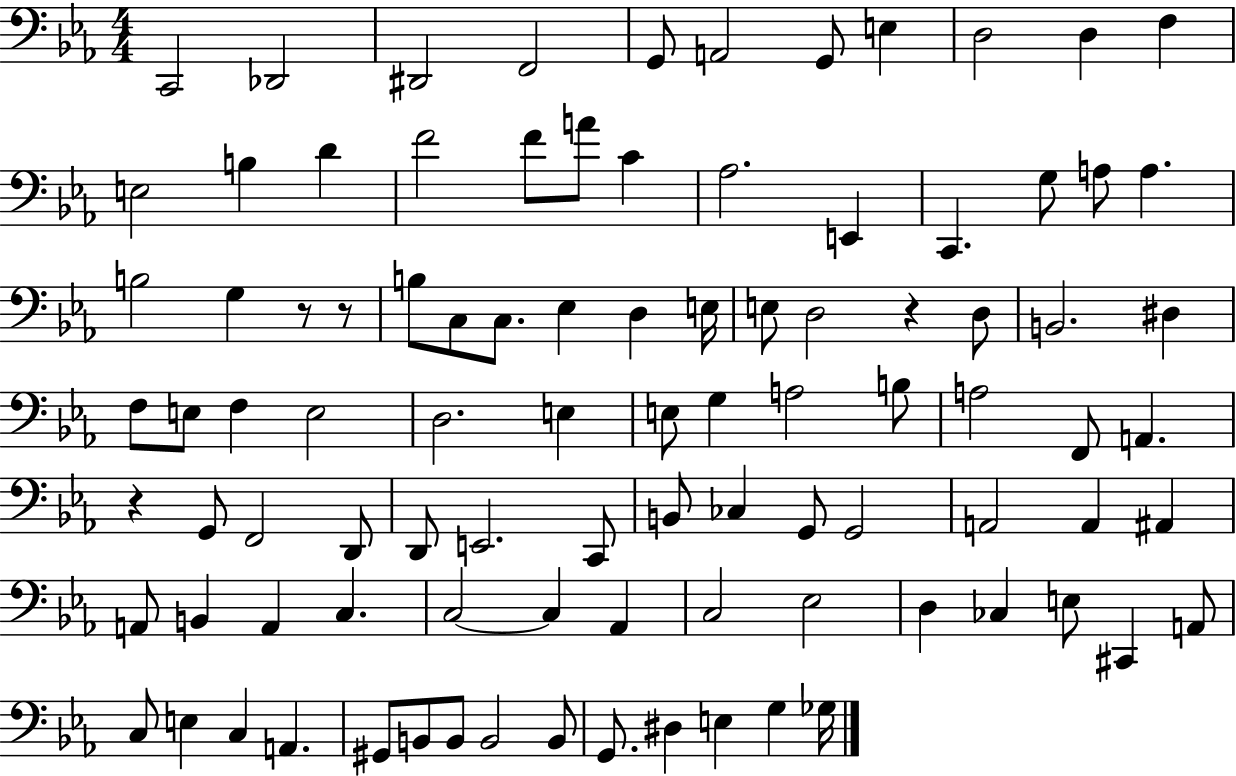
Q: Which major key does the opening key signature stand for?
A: Eb major